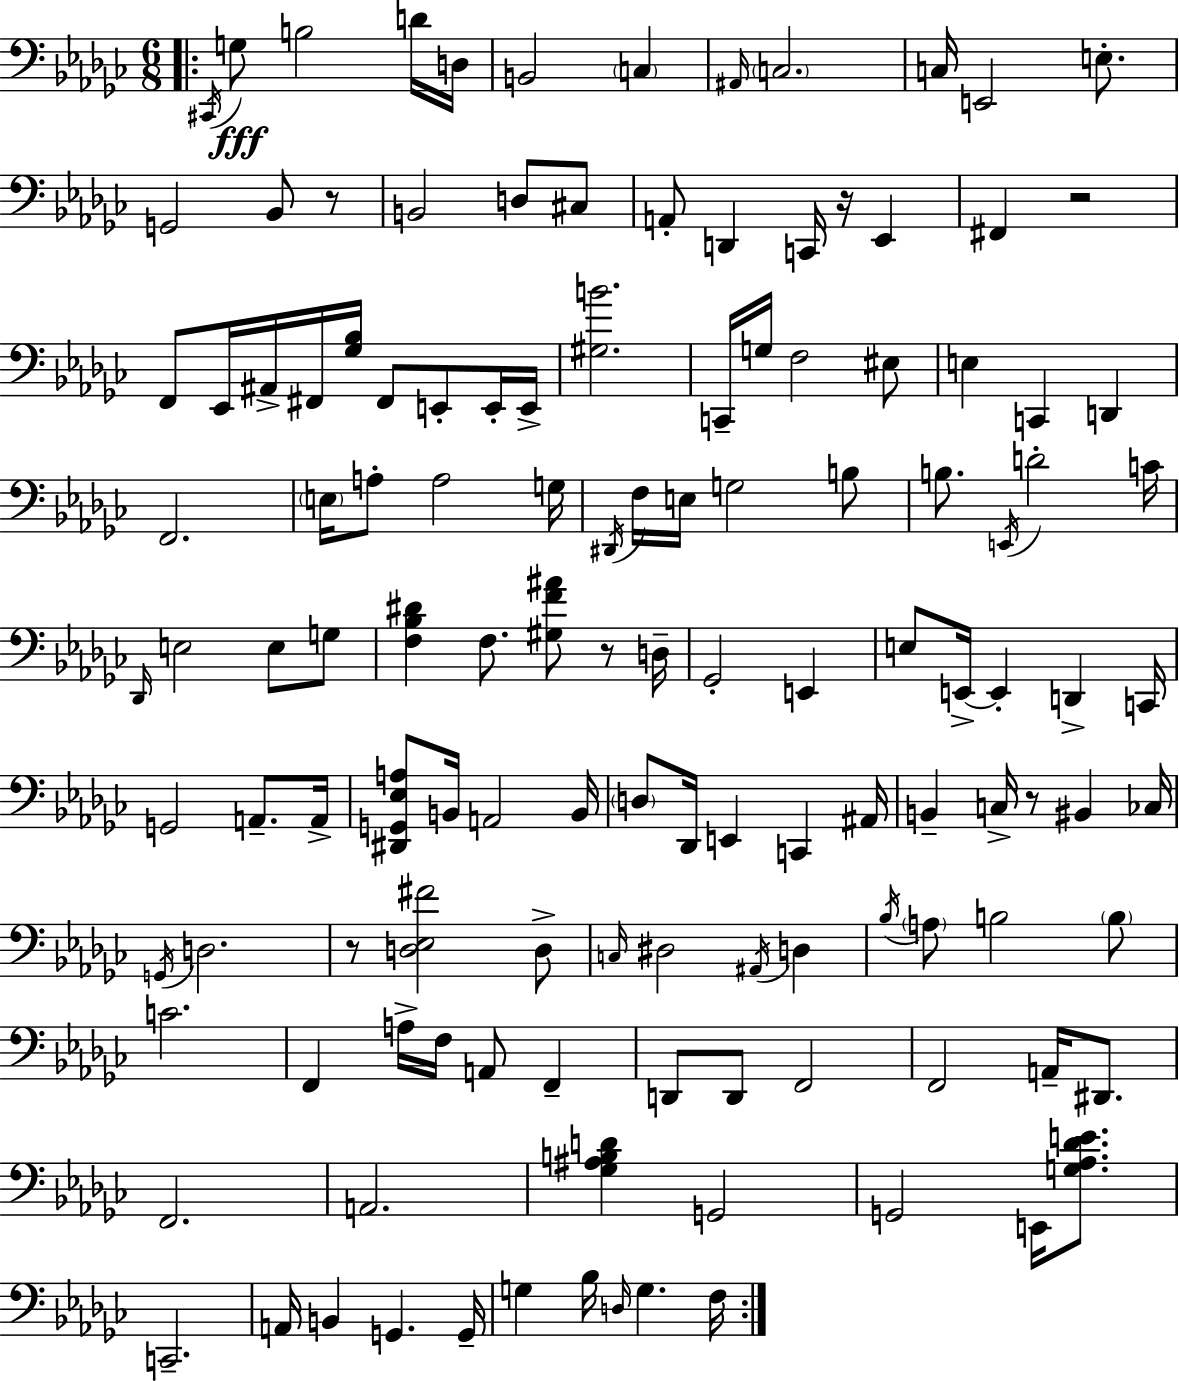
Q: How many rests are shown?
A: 6